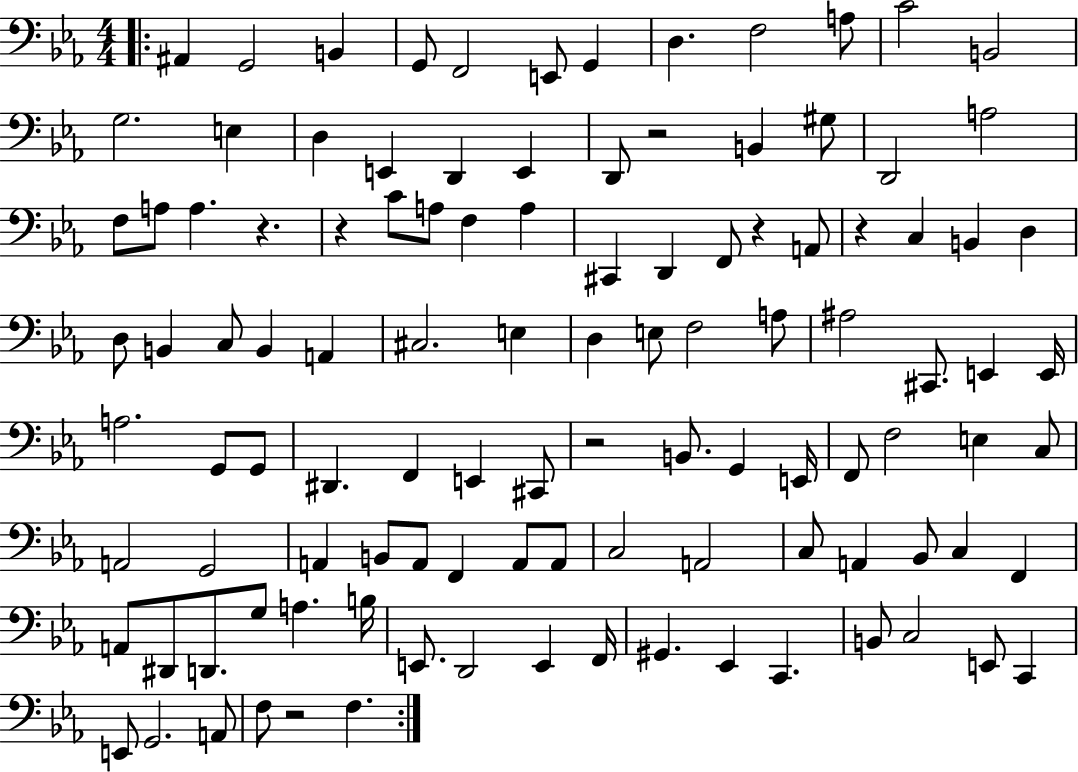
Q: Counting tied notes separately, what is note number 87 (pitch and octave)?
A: B3